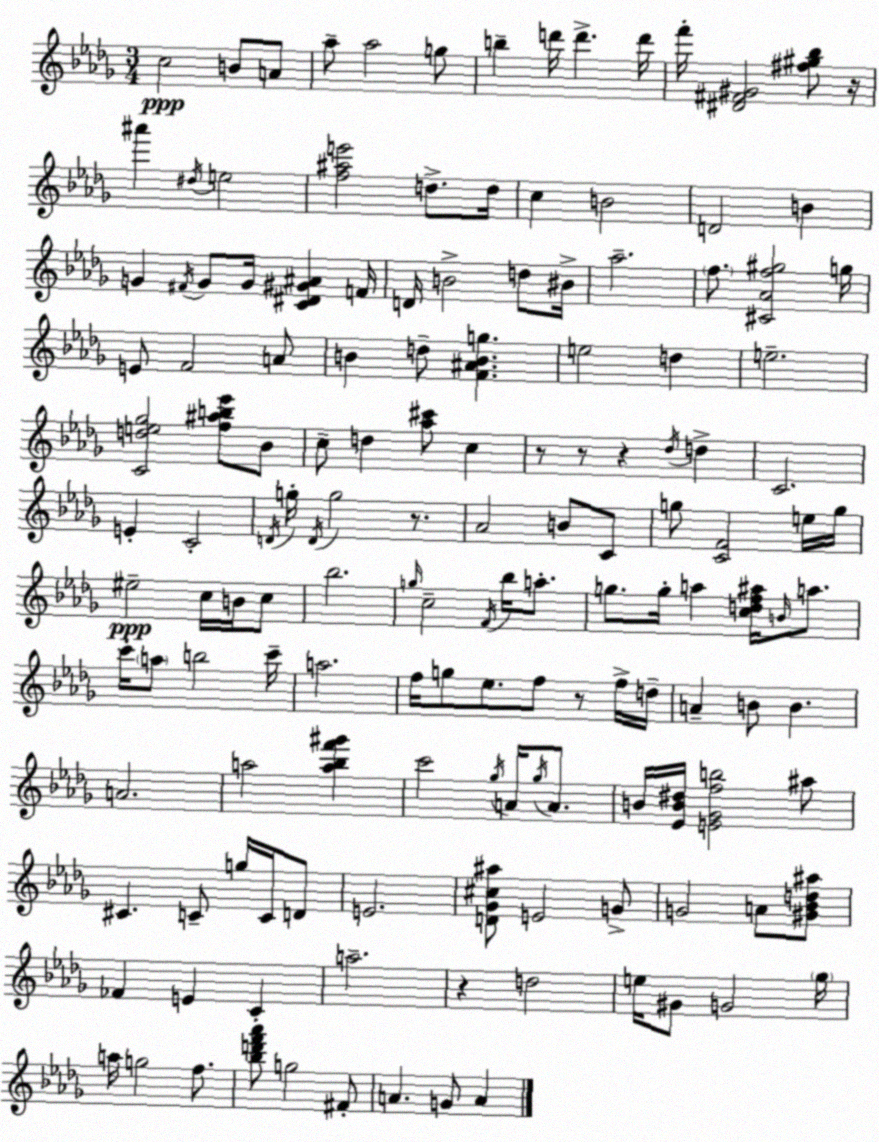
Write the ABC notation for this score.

X:1
T:
M:3/4
L:1/8
K:Bbm
!ppp!c4 =B =A | !tenuto!a a4 =g | !tenuto!=b2 =d'/2 !accent!=d'3 =d'/2 | .f'/2 [^D^F^G]4 [^f^gb] z/2 |
^a'2 {/^d/2} =e4 | [f^a=e']4 !accent!=d3/2 =d/2 | c2 =B4 | =D4 =B2 |
=G2 {/^F/2} =G =G/2 [C^D^G^A]2 =F/2 | =D/2 !accent!=B4 =d !accent!^B/2 | !tenuto!a6 | f3/2 [^CAf^g]4 =g/2 |
=E F4 =A | =B2 !tenuto!=d [F^A=B=g]3 | =e4 =d2 | !tenuto!=e6 |
[C=d=eg]4 [f^a=b_e'] _B | !tenuto!c =d2 [a^c'] =c2 | z z z2 {/d/2} !accent!=d2 | C6 |
.=E2 .C4 | {/=D/2} .=g/2 {/=D/2} =g4 z3/2 | A4 =B C | =g [CF]4 =e/2 =g/2 |
!ppp!!tenuto!^e4 c/2 =B/2 c | b6 | {=g/2} !tenuto!c4 {/F/2} b/2 .=a3/2 | =g3/2 .=g/2 =a2 [c=df^a]/2 {=B/2} =a3/2 |
.c'/2 =a =b4 !tenuto!c'/2 | =a6 | f/2 =g e3/2 f z !accent!f/2 !tenuto!=d/2 | !tenuto!=A2 =B =B3 |
=A6 | =a4 [=abf'^g']2 | c'4 {/g/2} =A/2 {/g/2} =A3/2 | =B/2 [E=B^d]/2 [=EGf=b]4 ^a |
^C3 !tenuto!=C =g/2 =C/2 =D | =E6 | [=DG^c^a] =E4 !accent!=G | =G4 =A [^GB=d^a] |
_F2 =E2 .C2 | !tenuto!=a6 | z2 =d4 | =e/2 ^G =G4 _g/2 |
=a/2 =g4 f3/2 | [b=d'f'a'] =g4 .^F | =A3 =G =A2 |]